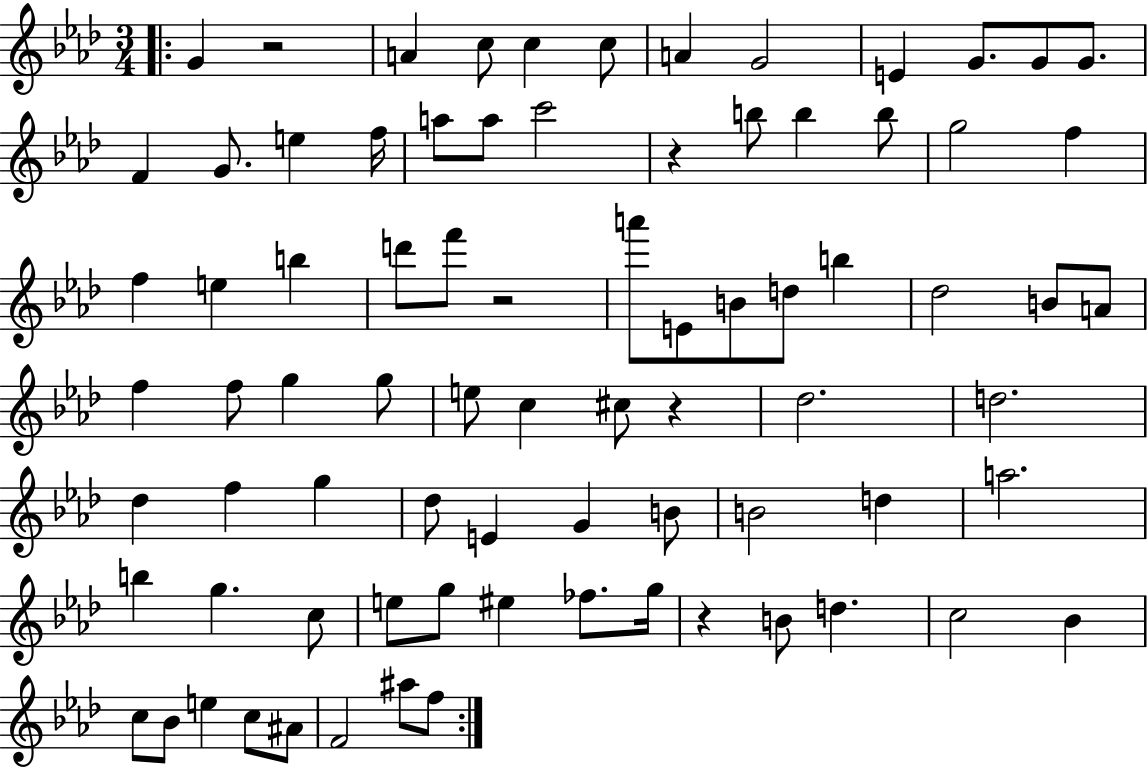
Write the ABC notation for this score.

X:1
T:
M:3/4
L:1/8
K:Ab
|: G2 z4 | =A2 c c2 c | =A2 G4 | =E2 G3/2 G G3/2 |
F2 G3/2 =e2 f/2 | =a =a c'4 | z2 =b =b2 =b | g4 f2 |
f2 =e2 =b2 | =d' f' z4 | =a' =E =B =d =b2 | d4 =B =A |
f2 f g2 g | =e c2 ^c z2 | d6 | =d6 |
d2 f2 g2 | d =E2 G2 =B | =B4 =d2 | =a6 |
=b2 g3 c | =e g ^e2 _f3/2 g/2 | z2 =B =d3 | c4 B2 |
c B =e2 c ^A | F4 ^a f :|